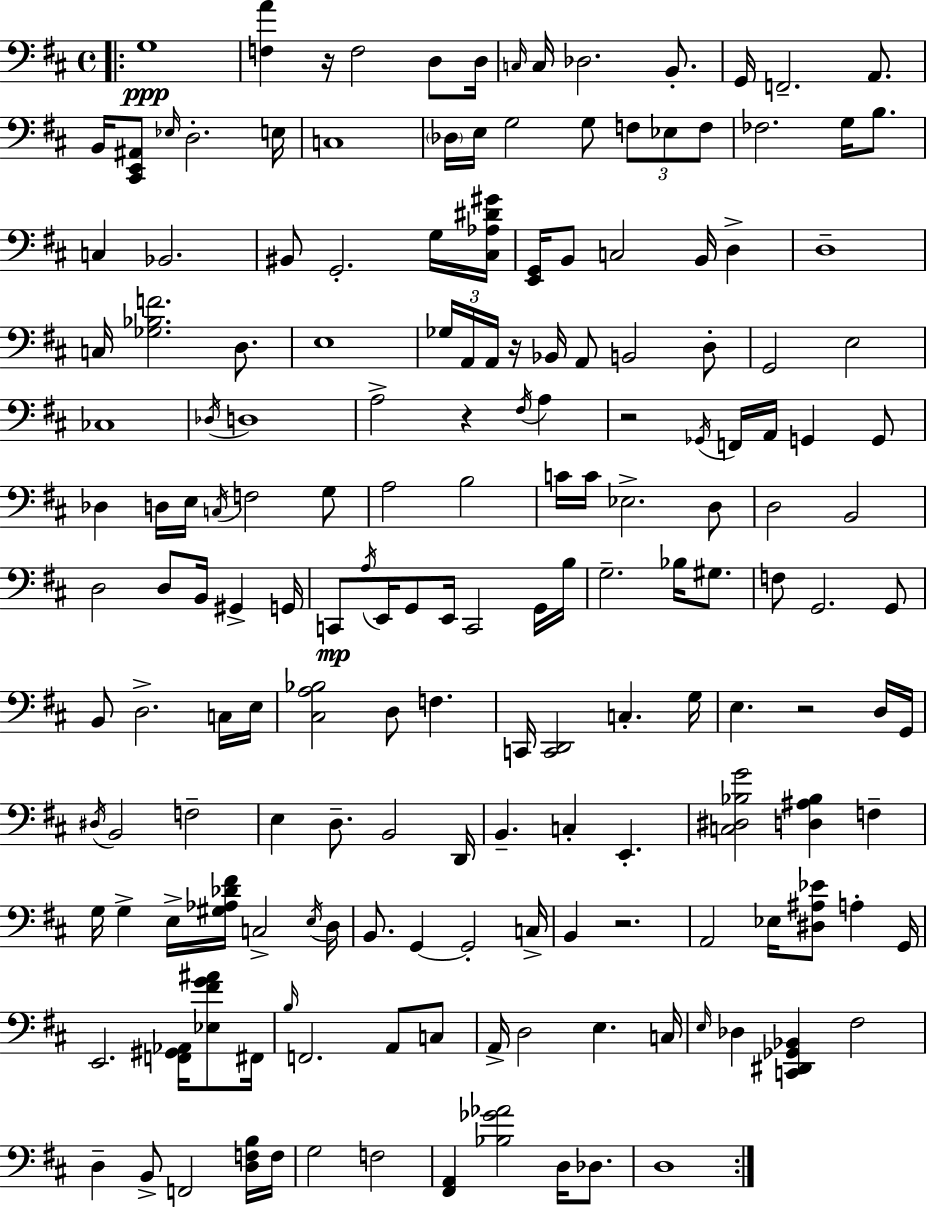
{
  \clef bass
  \time 4/4
  \defaultTimeSignature
  \key d \major
  \repeat volta 2 { \bar ".|:" g1\ppp | <f a'>4 r16 f2 d8 d16 | \grace { c16 } c16 des2. b,8.-. | g,16 f,2.-- a,8. | \break b,16 <cis, e, ais,>8 \grace { ees16 } d2.-. e16 | c1 | \parenthesize des16 e16 g2 g8 \tuplet 3/2 { f8 ees8 f8 } | fes2. g16 b8. | \break c4 bes,2. | bis,8 g,2.-. g16 <cis aes dis' gis'>16 | <e, g,>16 b,8 c2 b,16 d4-> | d1-- | \break c16 <ges bes f'>2. d8. | e1 | \tuplet 3/2 { ges16 a,16 a,16 } r16 bes,16 a,8 b,2 d8-. | g,2 e2 | \break ces1 | \acciaccatura { des16 } d1 | a2-> r4 \acciaccatura { fis16 } a4 | r2 \acciaccatura { ges,16 } f,16 a,16 g,4 g,8 | \break des4 d16 e16 \acciaccatura { c16 } f2 g8 | a2 b2 | c'16 c'16 ees2.-> d8 | d2 b,2 | \break d2 d8 b,16 gis,4-> g,16 | c,8\mp \acciaccatura { a16 } e,16 g,8 e,16 c,2 g,16 b16 | g2.-- bes16 gis8. | f8 g,2. g,8 | \break b,8 d2.-> c16 e16 | <cis a bes>2 d8 f4. | c,16 <c, d,>2 c4.-. g16 | e4. r2 d16 g,16 | \break \acciaccatura { dis16 } b,2 f2-- | e4 d8.-- b,2 d,16 | b,4.-- c4-. e,4.-. | <c dis bes g'>2 <d ais bes>4 f4-- | \break g16 g4-> e16-> <gis aes des' fis'>16 c2-> \acciaccatura { e16 } d16 | b,8. g,4~ g,2-. c16-> | b,4 r2. | a,2 ees16 <dis ais ees'>8 a4-. g,16 | \break e,2. <f, gis, aes,>16 <ees fis' g' ais'>8 fis,16 | \grace { b16 } f,2. a,8 c8 | a,16-> d2 e4. c16 | \grace { e16 } des4 <c, dis, ges, bes,>4 fis2 | \break d4-- b,8-> f,2 <d f b>16 f16 | g2 f2 | <fis, a,>4 <bes ges' aes'>2 d16 des8. | d1 | \break }
}